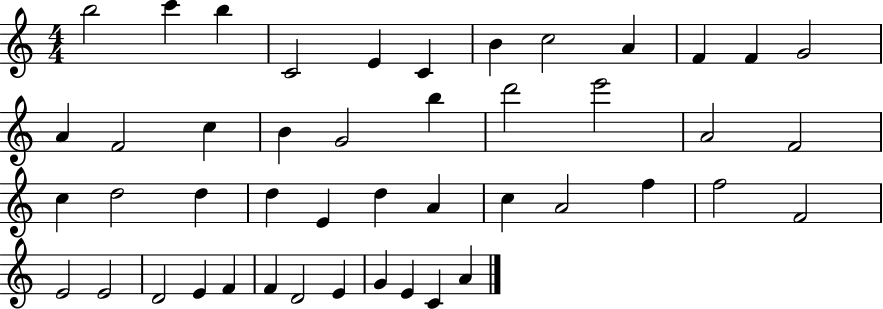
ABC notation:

X:1
T:
M:4/4
L:1/8
K:C
b4 c'2 b2 | C4 E2 C2 | B2 c4 A2 | F2 F2 G4 |
A2 F4 c2 | B2 G4 b2 | d'4 e'4 | A4 F4 |
c2 d4 d2 | d2 E2 d2 A2 | c2 A4 f2 | f4 F4 |
E4 E4 | D4 E2 F2 | F2 D4 E2 | G2 E2 C2 A2 |]